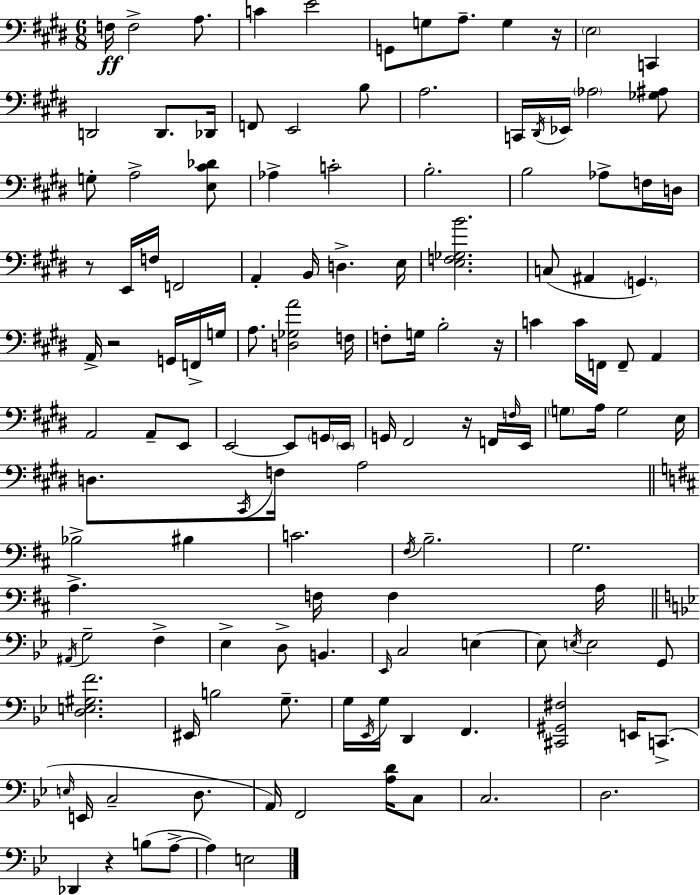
F3/s F3/h A3/e. C4/q E4/h G2/e G3/e A3/e. G3/q R/s E3/h C2/q D2/h D2/e. Db2/s F2/e E2/h B3/e A3/h. C2/s {D#2/s} Eb2/s Ab3/h [Gb3,A#3]/e G3/e A3/h [E3,C#4,Db4]/e Ab3/q C4/h B3/h. B3/h Ab3/e F3/s D3/s R/e E2/s F3/s F2/h A2/q B2/s D3/q. E3/s [E3,F3,Gb3,B4]/h. C3/e A#2/q G2/q. A2/s R/h G2/s F2/s G3/s A3/e. [D3,Gb3,A4]/h F3/s F3/e G3/s B3/h R/s C4/q C4/s F2/s F2/e A2/q A2/h A2/e E2/e E2/h E2/e G2/s E2/s G2/s F#2/h R/s F2/s {F3/s} E2/s G3/e A3/s G3/h E3/s D3/e. {C#2/s} F3/s A3/h Bb3/h B#3/q C4/h. {F#3/s} B3/h. G3/h. A3/q. F3/s F3/q A3/s {A#2/s} G3/h F3/q Eb3/q D3/e B2/q. {Eb2/s} C3/h E3/q E3/e {E3/s} E3/h G2/e [D3,E3,G#3,F4]/h. E#2/s B3/h G3/e. G3/s {Eb2/s} G3/s D2/q F2/q. [C#2,G#2,F#3]/h E2/s C2/e. {E3/s} E2/s C3/h D3/e. A2/s F2/h [A3,D4]/s C3/e C3/h. D3/h. Db2/q R/q B3/e A3/e A3/q E3/h